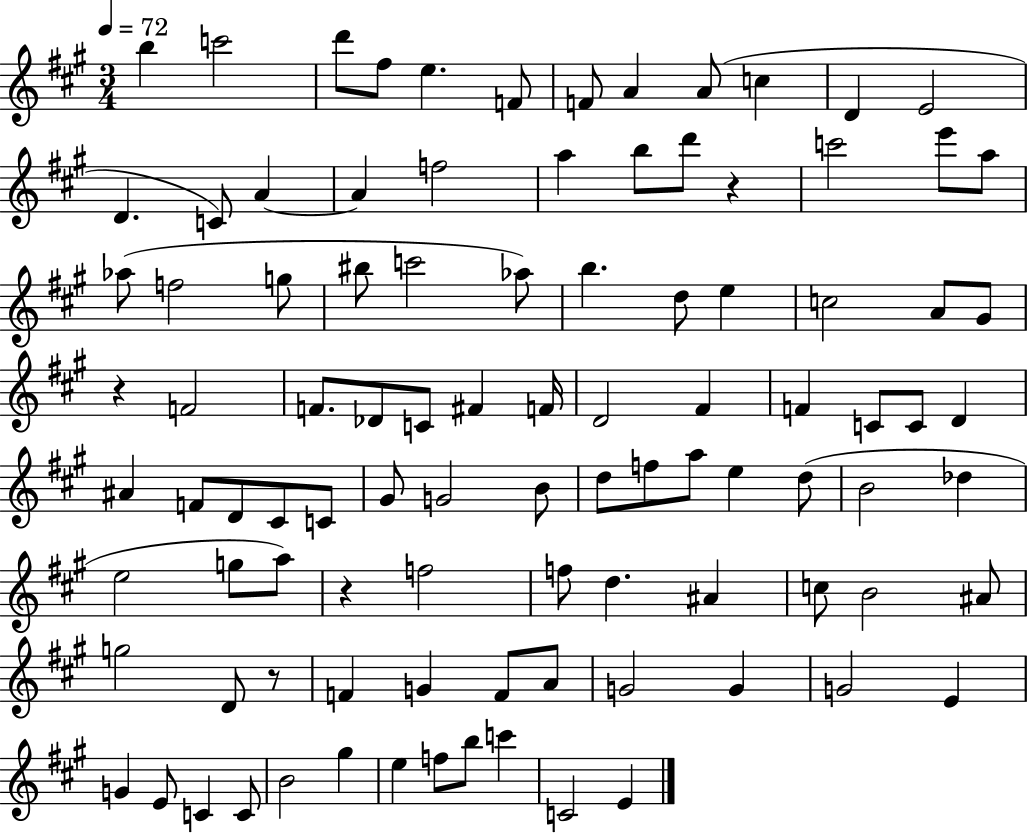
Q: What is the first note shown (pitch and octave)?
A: B5